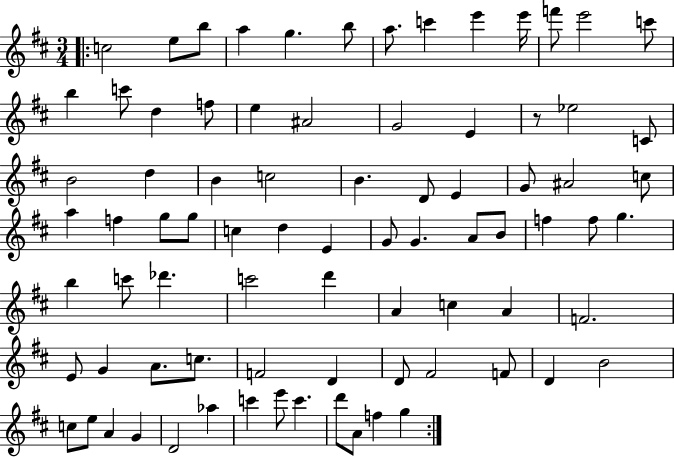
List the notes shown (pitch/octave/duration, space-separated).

C5/h E5/e B5/e A5/q G5/q. B5/e A5/e. C6/q E6/q E6/s F6/e E6/h C6/e B5/q C6/e D5/q F5/e E5/q A#4/h G4/h E4/q R/e Eb5/h C4/e B4/h D5/q B4/q C5/h B4/q. D4/e E4/q G4/e A#4/h C5/e A5/q F5/q G5/e G5/e C5/q D5/q E4/q G4/e G4/q. A4/e B4/e F5/q F5/e G5/q. B5/q C6/e Db6/q. C6/h D6/q A4/q C5/q A4/q F4/h. E4/e G4/q A4/e. C5/e. F4/h D4/q D4/e F#4/h F4/e D4/q B4/h C5/e E5/e A4/q G4/q D4/h Ab5/q C6/q E6/e C6/q. D6/e A4/e F5/q G5/q